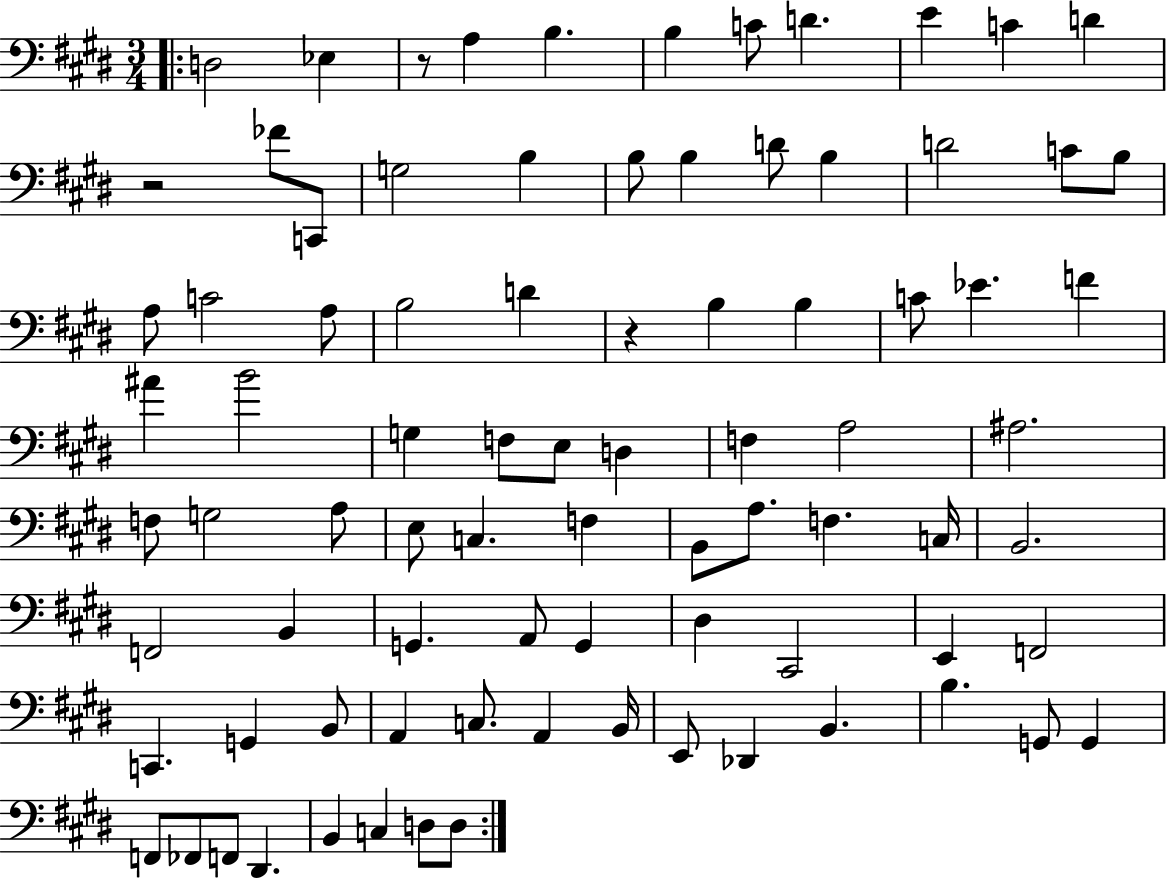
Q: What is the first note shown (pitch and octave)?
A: D3